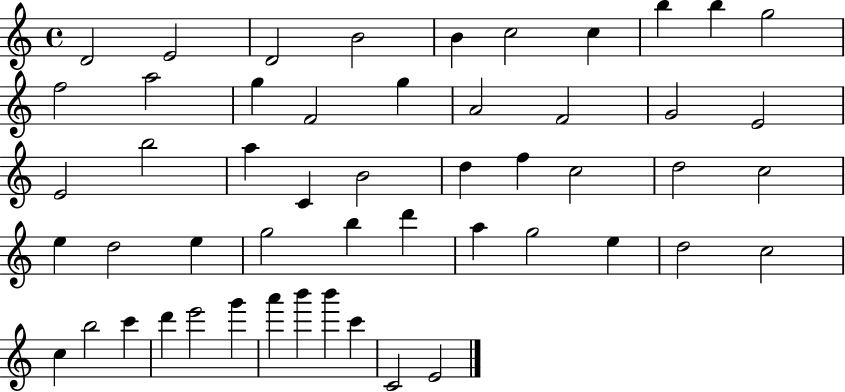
D4/h E4/h D4/h B4/h B4/q C5/h C5/q B5/q B5/q G5/h F5/h A5/h G5/q F4/h G5/q A4/h F4/h G4/h E4/h E4/h B5/h A5/q C4/q B4/h D5/q F5/q C5/h D5/h C5/h E5/q D5/h E5/q G5/h B5/q D6/q A5/q G5/h E5/q D5/h C5/h C5/q B5/h C6/q D6/q E6/h G6/q A6/q B6/q B6/q C6/q C4/h E4/h